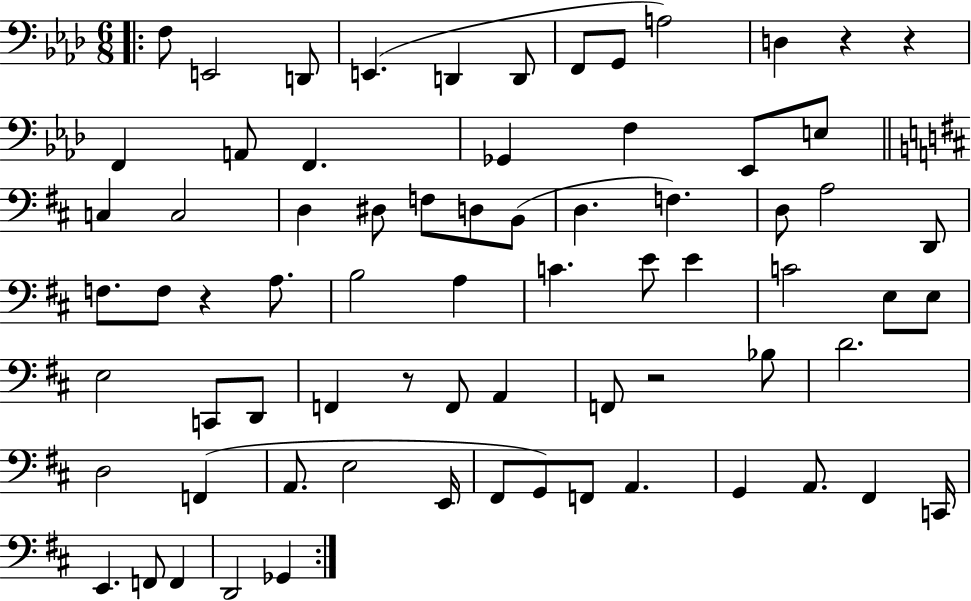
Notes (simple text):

F3/e E2/h D2/e E2/q. D2/q D2/e F2/e G2/e A3/h D3/q R/q R/q F2/q A2/e F2/q. Gb2/q F3/q Eb2/e E3/e C3/q C3/h D3/q D#3/e F3/e D3/e B2/e D3/q. F3/q. D3/e A3/h D2/e F3/e. F3/e R/q A3/e. B3/h A3/q C4/q. E4/e E4/q C4/h E3/e E3/e E3/h C2/e D2/e F2/q R/e F2/e A2/q F2/e R/h Bb3/e D4/h. D3/h F2/q A2/e. E3/h E2/s F#2/e G2/e F2/e A2/q. G2/q A2/e. F#2/q C2/s E2/q. F2/e F2/q D2/h Gb2/q